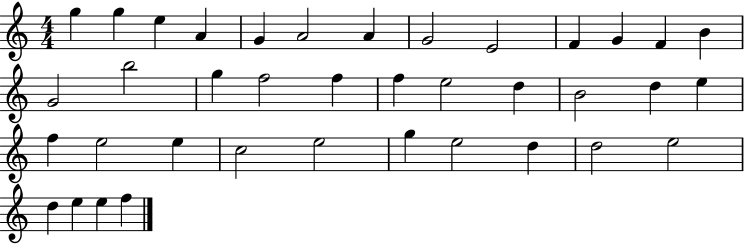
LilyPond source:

{
  \clef treble
  \numericTimeSignature
  \time 4/4
  \key c \major
  g''4 g''4 e''4 a'4 | g'4 a'2 a'4 | g'2 e'2 | f'4 g'4 f'4 b'4 | \break g'2 b''2 | g''4 f''2 f''4 | f''4 e''2 d''4 | b'2 d''4 e''4 | \break f''4 e''2 e''4 | c''2 e''2 | g''4 e''2 d''4 | d''2 e''2 | \break d''4 e''4 e''4 f''4 | \bar "|."
}